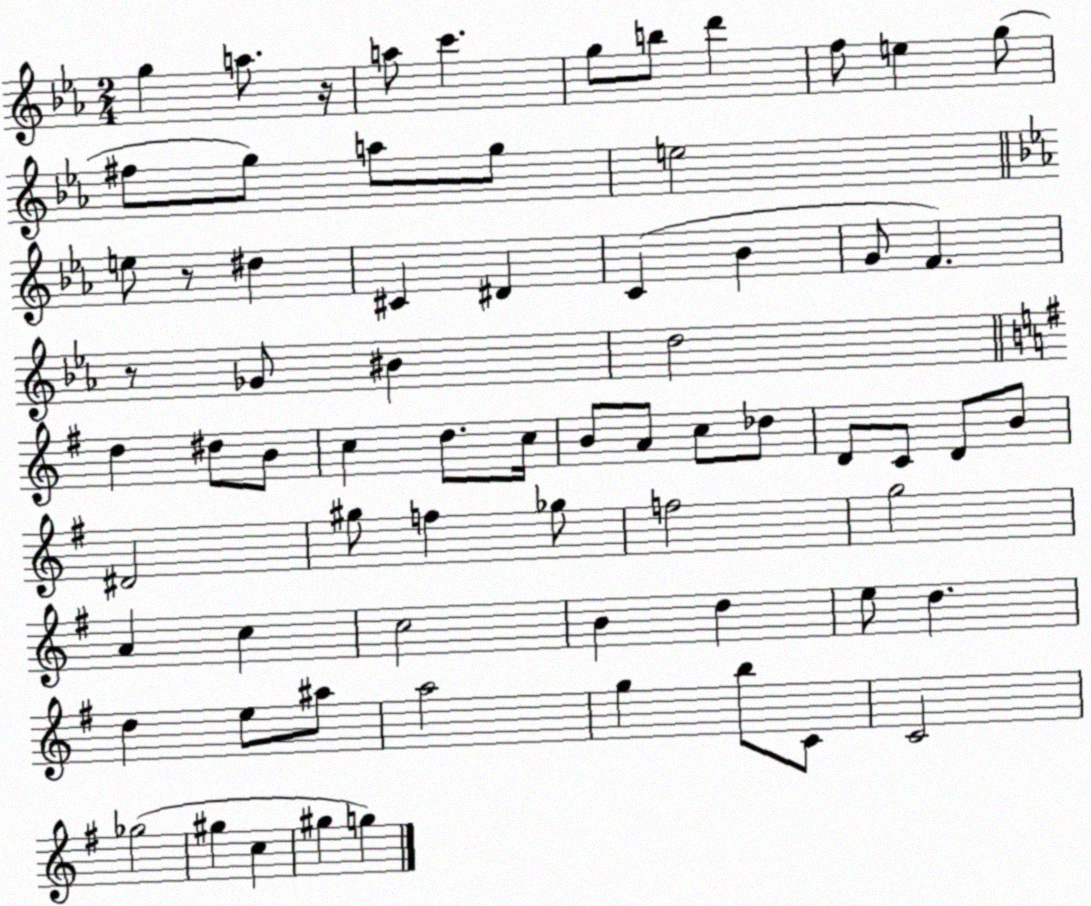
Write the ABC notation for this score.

X:1
T:
M:2/4
L:1/8
K:Eb
g2 =a3/2 z/2 | =a c'3 | g =b d'2 | f =e2 (g |
^f g) =a g | =e4 ||
K:Cm
=e z ^d2 | ^C2 ^D2 | (C2 B2 | G F3) |
z _G ^B2 | d4 ||
K:G
d2 ^d B | c2 d3/2 c/2 | B A c _d | D C D B |
^D4 | ^g =f2 _g | =f4 | g4 |
A2 c2 | c4 | B2 d2 | e d3 |
d2 e ^a | a4 | g2 b C | C4 |
(_g4 | ^g2 c2 | ^g2 =g2) |]